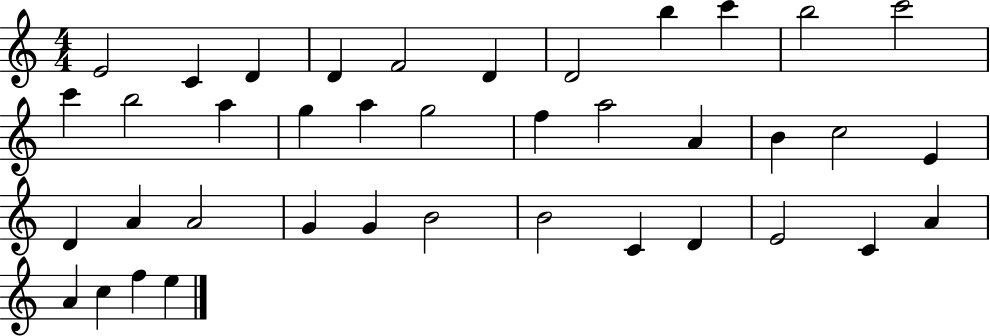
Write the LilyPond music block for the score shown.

{
  \clef treble
  \numericTimeSignature
  \time 4/4
  \key c \major
  e'2 c'4 d'4 | d'4 f'2 d'4 | d'2 b''4 c'''4 | b''2 c'''2 | \break c'''4 b''2 a''4 | g''4 a''4 g''2 | f''4 a''2 a'4 | b'4 c''2 e'4 | \break d'4 a'4 a'2 | g'4 g'4 b'2 | b'2 c'4 d'4 | e'2 c'4 a'4 | \break a'4 c''4 f''4 e''4 | \bar "|."
}